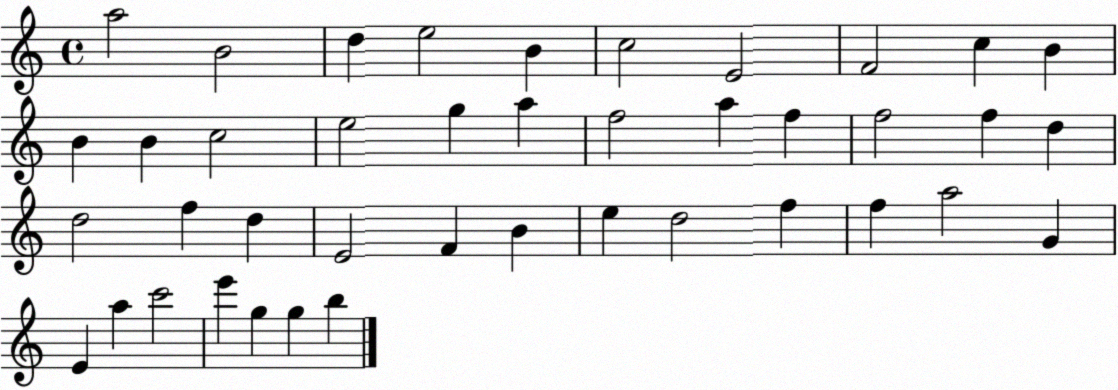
X:1
T:
M:C
L:1/8
K:C
a4 B4 | d2 e4 B2 | c4 E4 | F4 c2 B2 |
B2 B2 c4 | e4 g2 a2 | f4 a2 f2 | f4 f2 d2 |
d4 f2 d2 | E4 F2 B2 | e2 d4 f2 | f2 a4 G2 |
E2 a2 c'4 | e'2 g2 g2 b2 |]